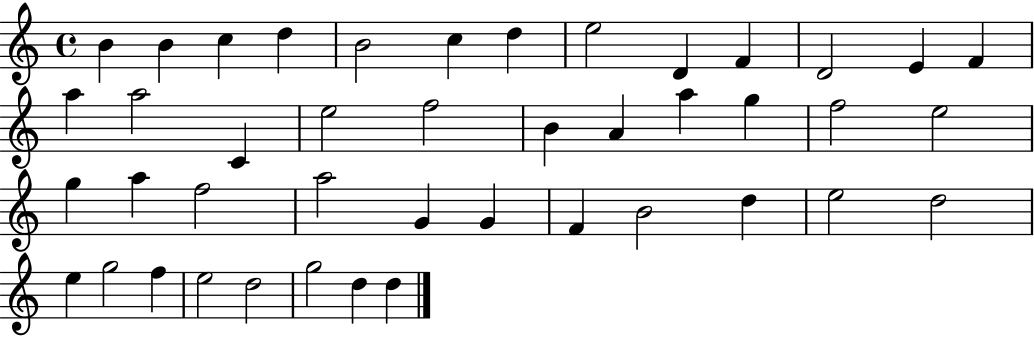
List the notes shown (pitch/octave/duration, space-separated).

B4/q B4/q C5/q D5/q B4/h C5/q D5/q E5/h D4/q F4/q D4/h E4/q F4/q A5/q A5/h C4/q E5/h F5/h B4/q A4/q A5/q G5/q F5/h E5/h G5/q A5/q F5/h A5/h G4/q G4/q F4/q B4/h D5/q E5/h D5/h E5/q G5/h F5/q E5/h D5/h G5/h D5/q D5/q